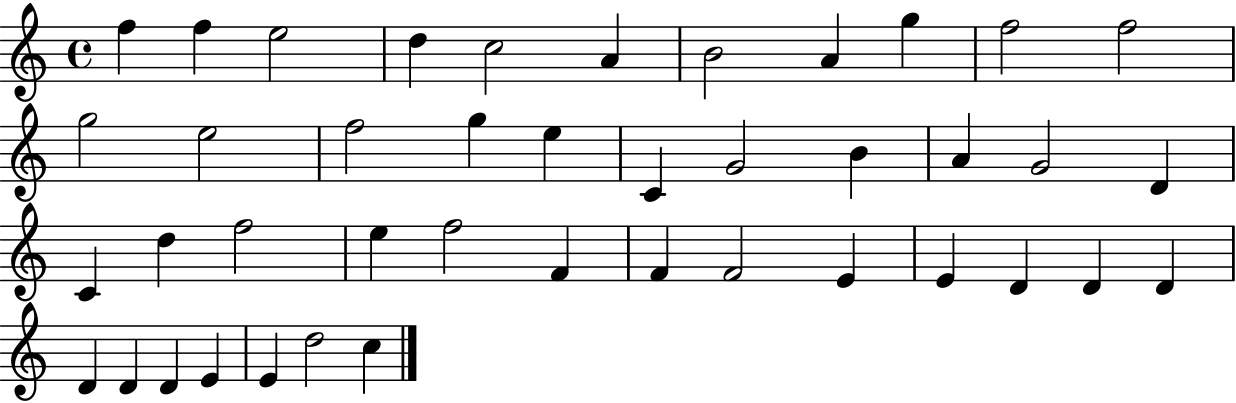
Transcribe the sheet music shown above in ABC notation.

X:1
T:
M:C
L:1/8
K:C
f2 f2 e4 | d2 c4 A2 | B4 A2 g2 | f4 f4 |
g4 e4 | f4 g2 e2 | C2 G4 B2 | A2 G4 D2 |
C2 d2 f4 | e2 f4 F2 | F2 F4 E2 | E2 D2 D2 D2 |
D2 D2 D2 E2 | E2 d4 c2 |]